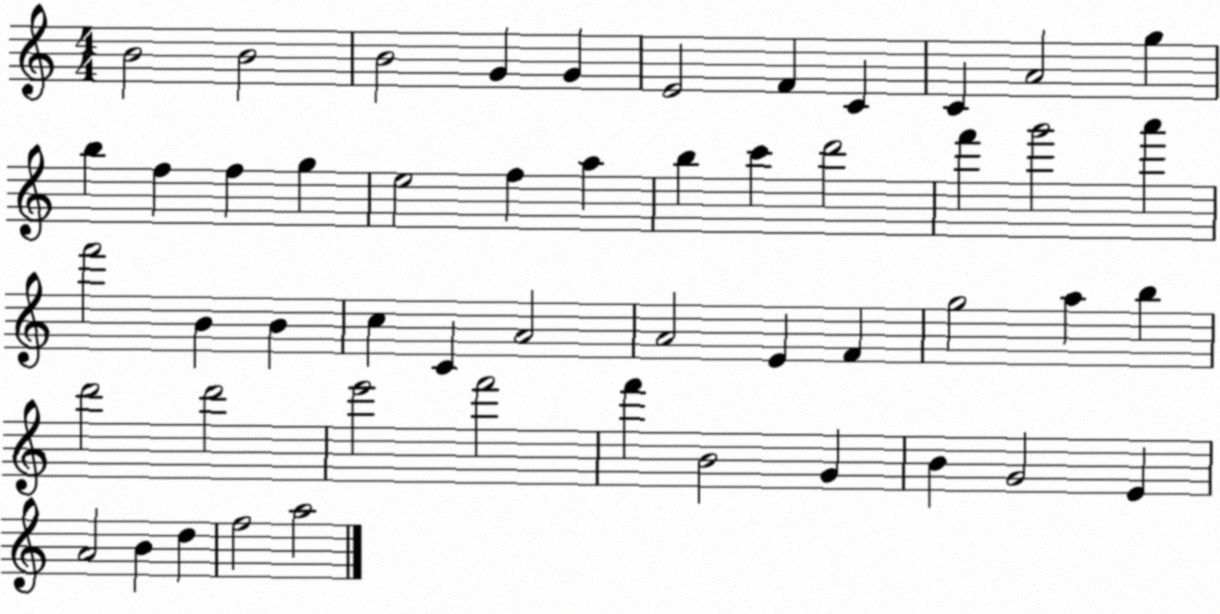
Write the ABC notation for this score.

X:1
T:
M:4/4
L:1/8
K:C
B4 B4 | B4 G2 G2 | E4 F2 C2 | C2 A4 g2 |
b2 f2 f2 g2 | e4 f2 a2 | b2 c'2 d'4 | f'2 g'4 a'2 |
f'4 B2 B2 | c2 C2 A4 | A4 E2 F2 | g4 a2 b2 |
d'4 d'4 | e'4 f'4 | f'2 B4 G2 | B2 G4 E2 |
A4 B2 d2 | f4 a4 |]